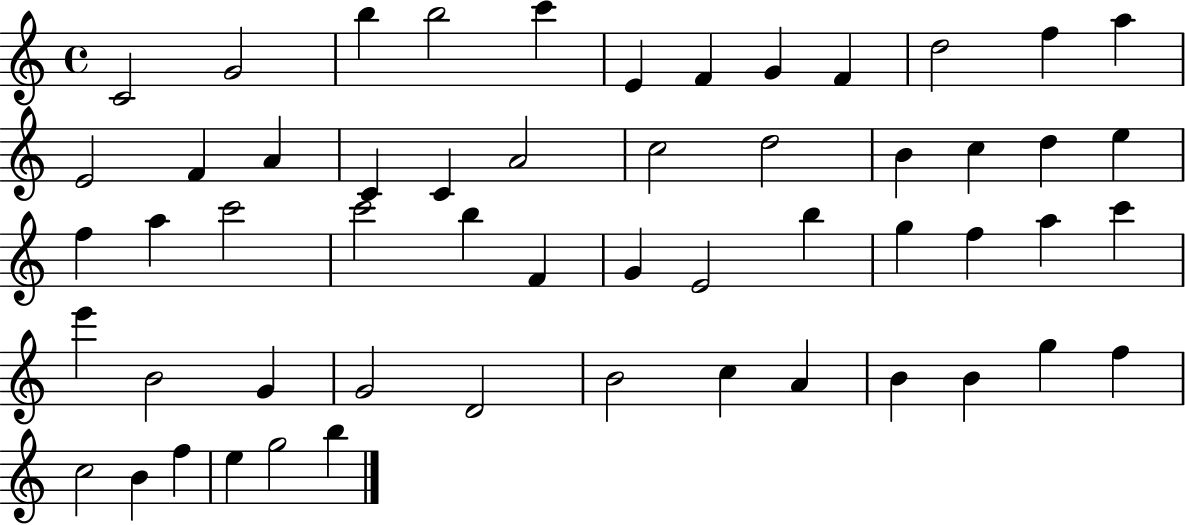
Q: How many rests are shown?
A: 0